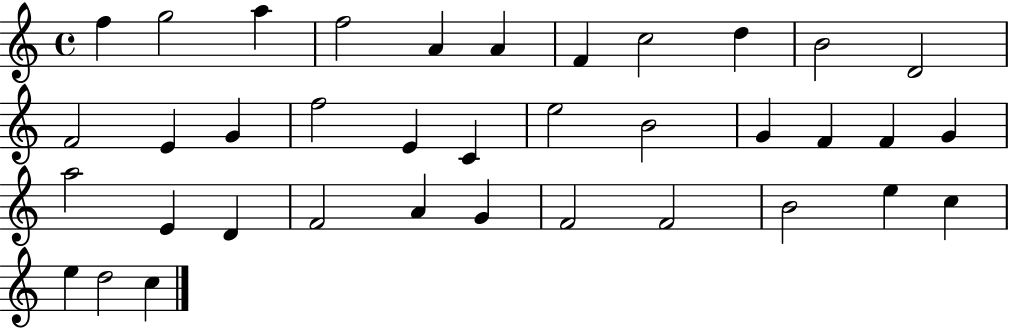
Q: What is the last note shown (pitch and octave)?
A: C5